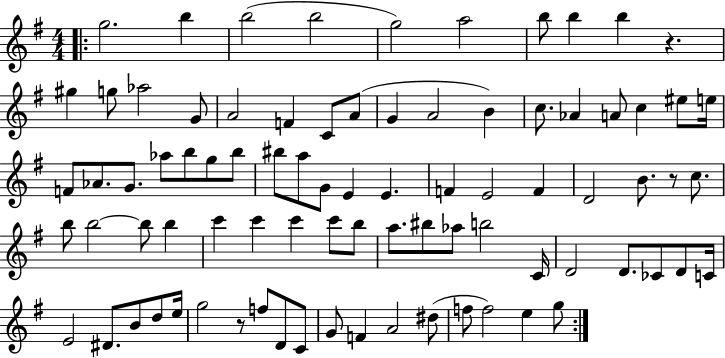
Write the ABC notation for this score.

X:1
T:
M:4/4
L:1/8
K:G
|: g6 b2 | (b4 b4 | g4) a4 | b b2 b2 z3 |
^g2 =g _a4 =G | A4 =F2 C (A | G2 A4 B2) | c3/2 _A2 =A c2 ^e =e/2 |
=F _A3/2 G3/2 _a b g b | ^b a G E2 E3 | =F2 E4 =F2 | D4 B3/2 z c3/2 |
b b4- b b2 | c'2 c'2 c'2 c' b | a3/2 ^b _a =b4 C/2 | D4 D3/2 _C D =C/2 |
E4 ^D3/2 B =d e/2 | g4 z =f D C | G =F2 A4 (^d | =f =f4) e2 g :|